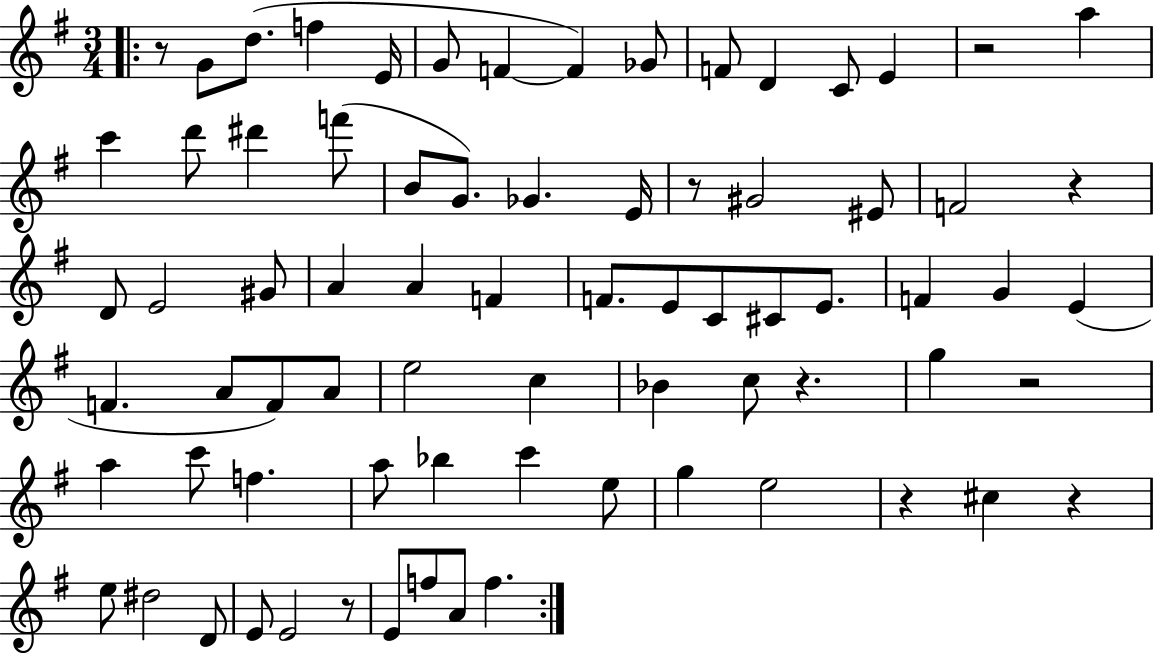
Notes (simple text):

R/e G4/e D5/e. F5/q E4/s G4/e F4/q F4/q Gb4/e F4/e D4/q C4/e E4/q R/h A5/q C6/q D6/e D#6/q F6/e B4/e G4/e. Gb4/q. E4/s R/e G#4/h E#4/e F4/h R/q D4/e E4/h G#4/e A4/q A4/q F4/q F4/e. E4/e C4/e C#4/e E4/e. F4/q G4/q E4/q F4/q. A4/e F4/e A4/e E5/h C5/q Bb4/q C5/e R/q. G5/q R/h A5/q C6/e F5/q. A5/e Bb5/q C6/q E5/e G5/q E5/h R/q C#5/q R/q E5/e D#5/h D4/e E4/e E4/h R/e E4/e F5/e A4/e F5/q.